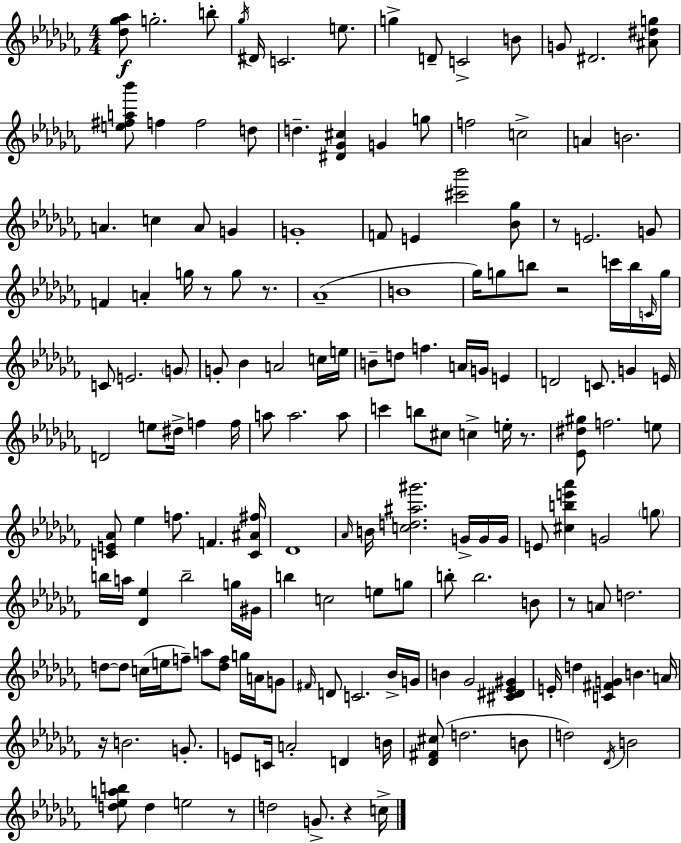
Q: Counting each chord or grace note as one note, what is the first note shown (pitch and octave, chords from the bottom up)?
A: [Db5,Gb5,Ab5]